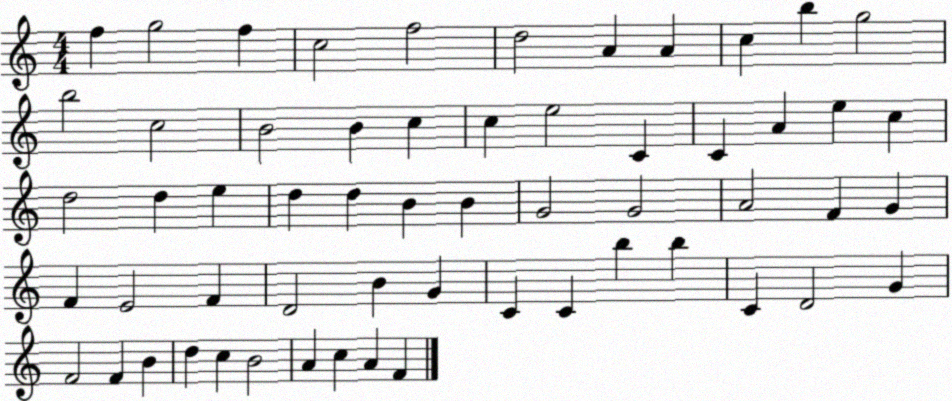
X:1
T:
M:4/4
L:1/8
K:C
f2 g4 f2 | c4 f4 | d4 A2 A2 | c2 b2 g4 |
b4 c4 | B4 B2 c2 | c2 e4 C2 | C2 A2 e2 c2 |
d4 d2 e2 | d2 d2 B2 B2 | G4 G4 | A4 F2 G2 |
F2 E4 F2 | D4 B2 G2 | C2 C2 b2 b2 | C2 D4 G2 |
F4 F2 B2 | d2 c2 B4 | A2 c2 A2 F2 |]